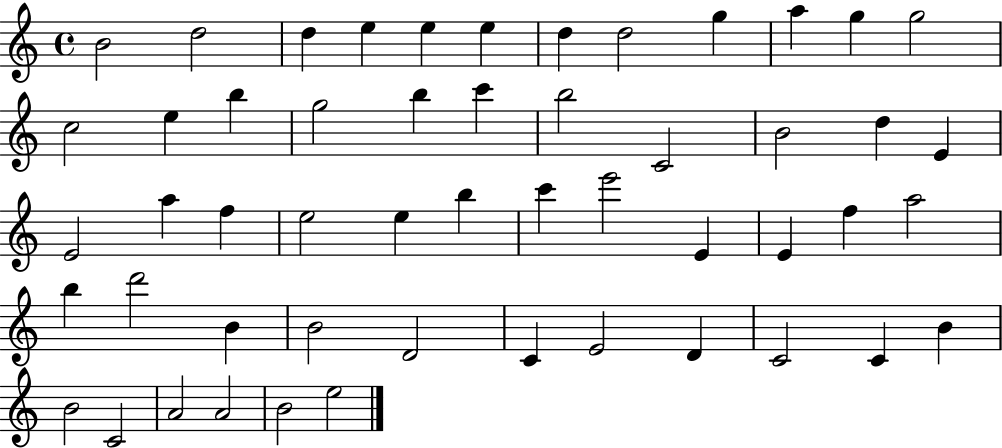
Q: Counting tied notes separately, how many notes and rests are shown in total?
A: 52